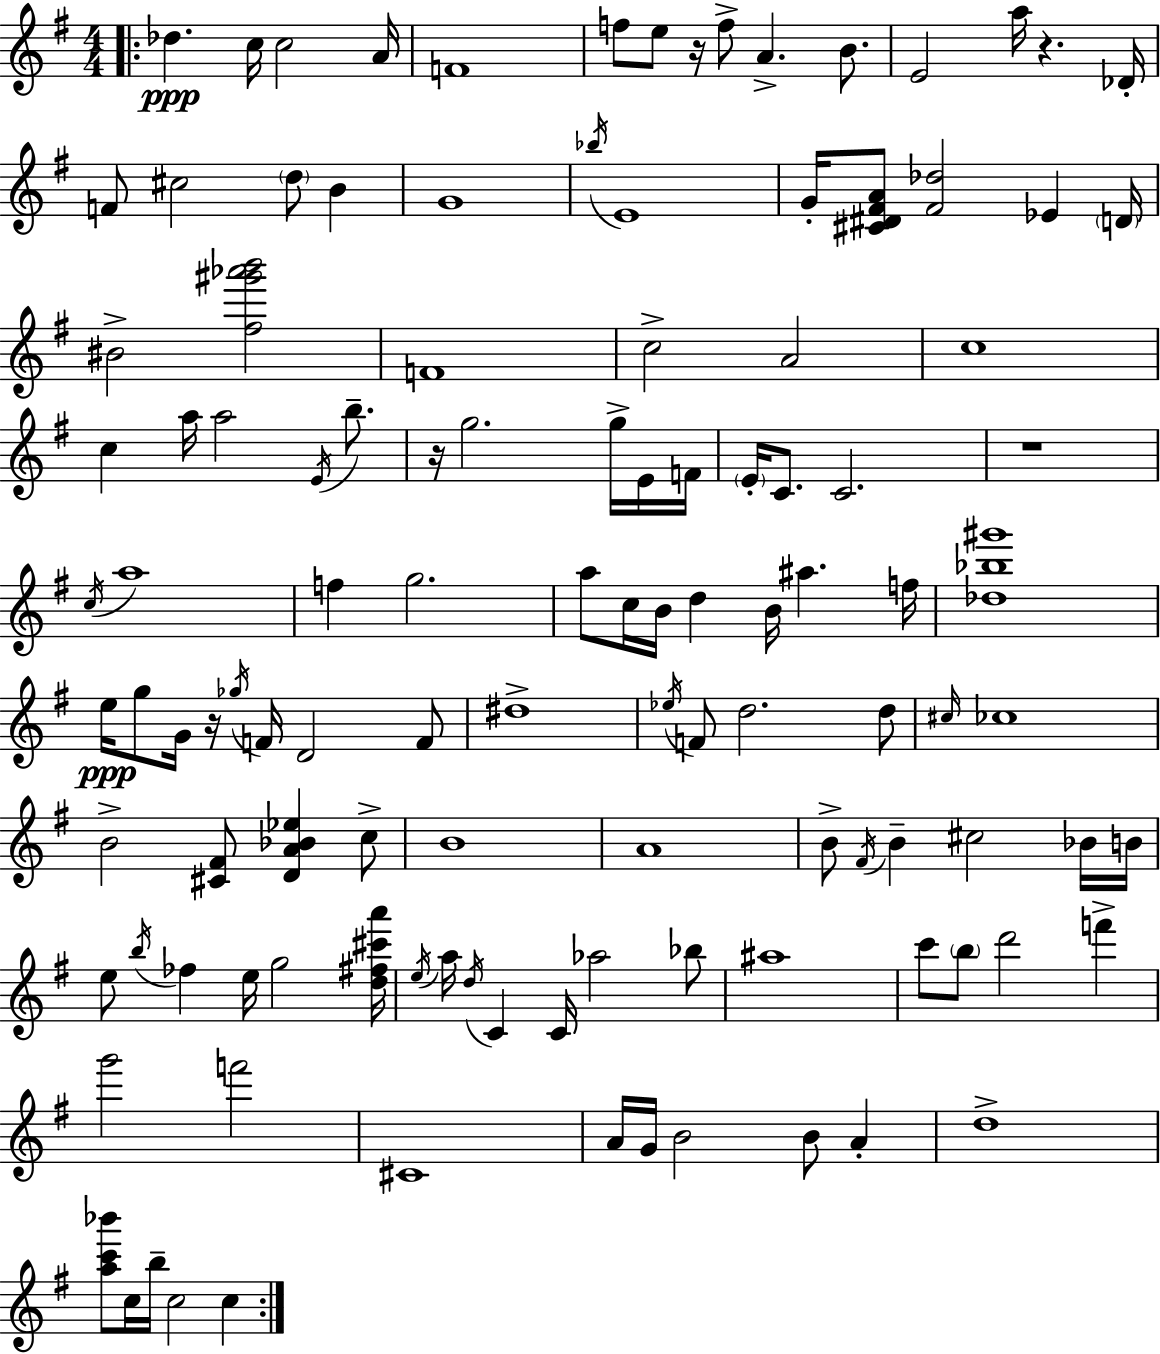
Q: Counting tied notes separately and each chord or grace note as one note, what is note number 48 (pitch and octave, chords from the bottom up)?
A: A5